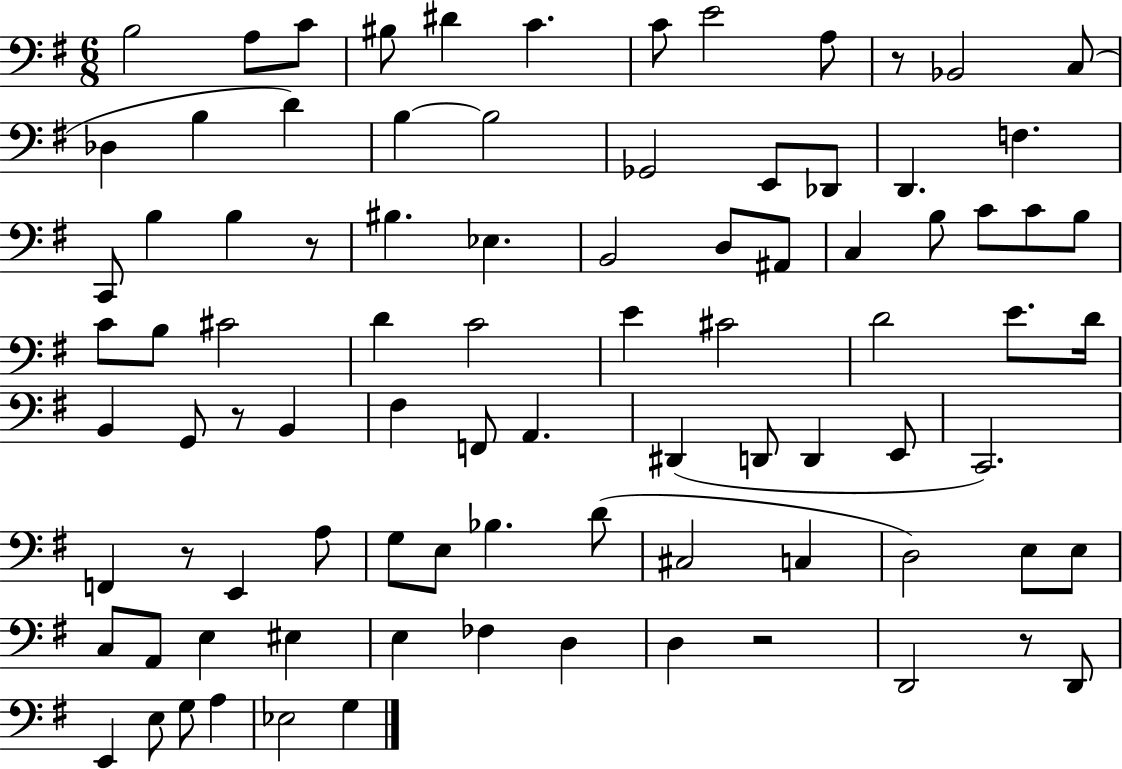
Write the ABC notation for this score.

X:1
T:
M:6/8
L:1/8
K:G clef=bass
B,4 A, C | ^B, ^D2 C3 | C E4 A, | z _B,,4 (C, |
_D,2 B,2 =D2) | B,2- B,4 | _G,,4 E,, _D,, | D,,3 =F,3 |
C,, B,2 B,2 z | ^B,3 _E,3 | B,,4 D, ^A,, | C,2 B, C C B, |
C B, ^C4 | D2 C4 | E2 ^C4 | D4 E3/2 D/2 |
B,,2 G,, z B,,2 | F,2 =F,, A,,3 | (^D,,2 =D,, =D,,2 E,, | C,,6) |
=F,,2 z E,,2 A, | G, E, _B,3 (D | ^C,4 =C,2 | D,4) E, E, |
C, A,, E,2 ^E,2 | E,2 _F,2 D,2 | D,2 z4 | D,,4 z D,, |
E,,2 E, G, A,2 | _E,4 G,2 |]